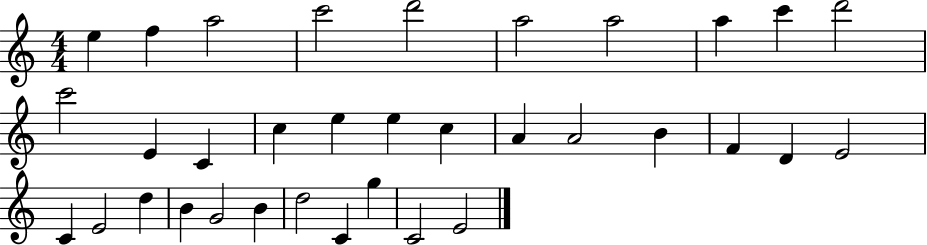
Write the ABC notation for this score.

X:1
T:
M:4/4
L:1/8
K:C
e2 f2 a4 | c'4 d'4 | a4 a4 | a2 c'2 d'4 |
c'4 E2 C2 | c2 e2 e2 c2 | A2 A4 B2 | F2 D2 E4 |
C2 E4 d2 | B2 G4 B2 | d4 C2 g2 | C4 E4 |]